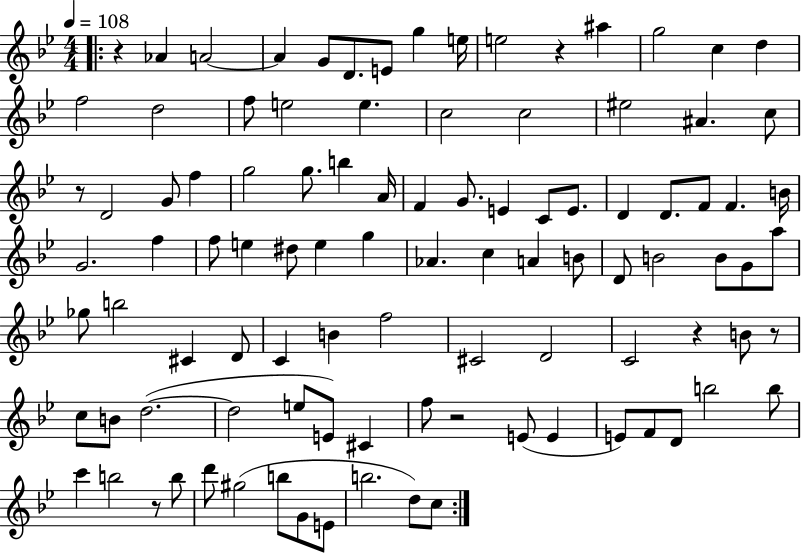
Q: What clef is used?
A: treble